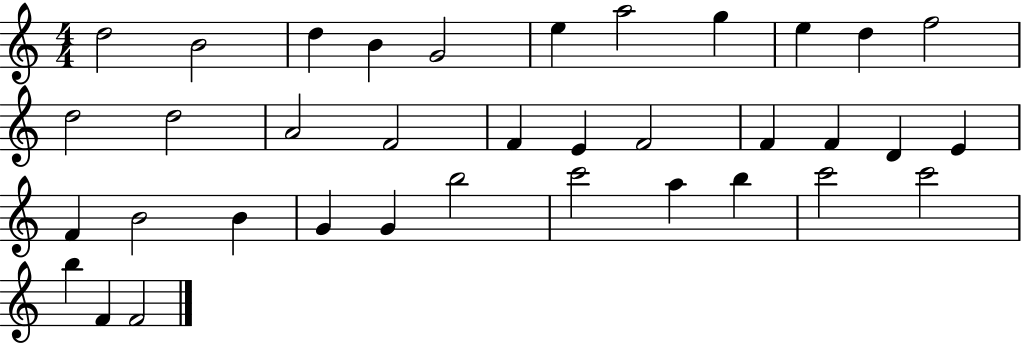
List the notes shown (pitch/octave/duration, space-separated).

D5/h B4/h D5/q B4/q G4/h E5/q A5/h G5/q E5/q D5/q F5/h D5/h D5/h A4/h F4/h F4/q E4/q F4/h F4/q F4/q D4/q E4/q F4/q B4/h B4/q G4/q G4/q B5/h C6/h A5/q B5/q C6/h C6/h B5/q F4/q F4/h